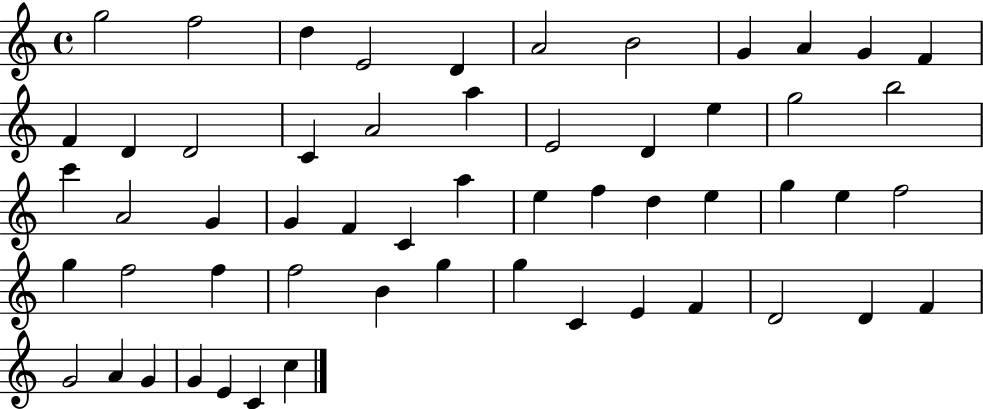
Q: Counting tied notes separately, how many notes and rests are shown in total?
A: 56